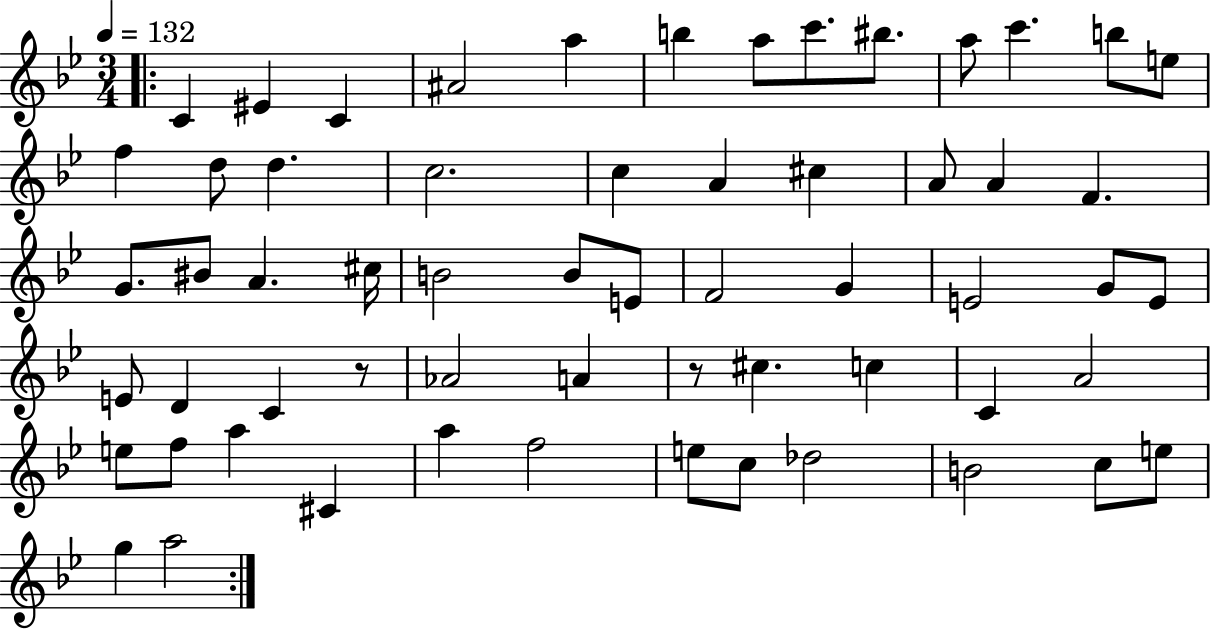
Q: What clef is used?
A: treble